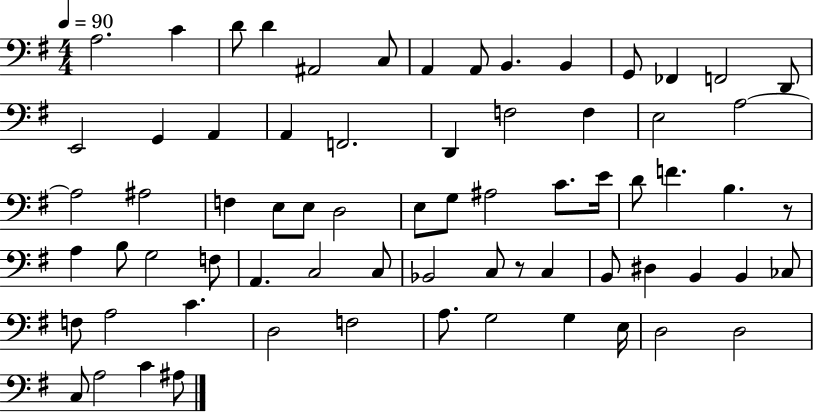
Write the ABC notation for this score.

X:1
T:
M:4/4
L:1/8
Q:1/4=90
K:G clef=bass
A,6 C2 | D D2 ^A,,4 C, | A,,2 A,, B,,3 B,,2 | G,, _F,,2 =F,,4 D,, |
E,,4 G,,2 A,,2 | A,,2 =F,,6 | D,,2 =F,4 =F,2 | E,4 A,4- |
A,4 ^A,4 | =F,2 E, E, D,4 | E, G, ^A,4 C3/2 E/2 | D =F3 B,3 z |
A,2 B, G,4 =F, | A,,3 C,4 C, | _B,,4 C, z C,2 | B,, ^D,2 B,,2 B,,2 _C, |
=F, A,4 C3 | D,4 =F,4 | A,3/2 G,4 G,2 E,/2 | D,4 D,4 |
C, A,4 C2 ^A, |]